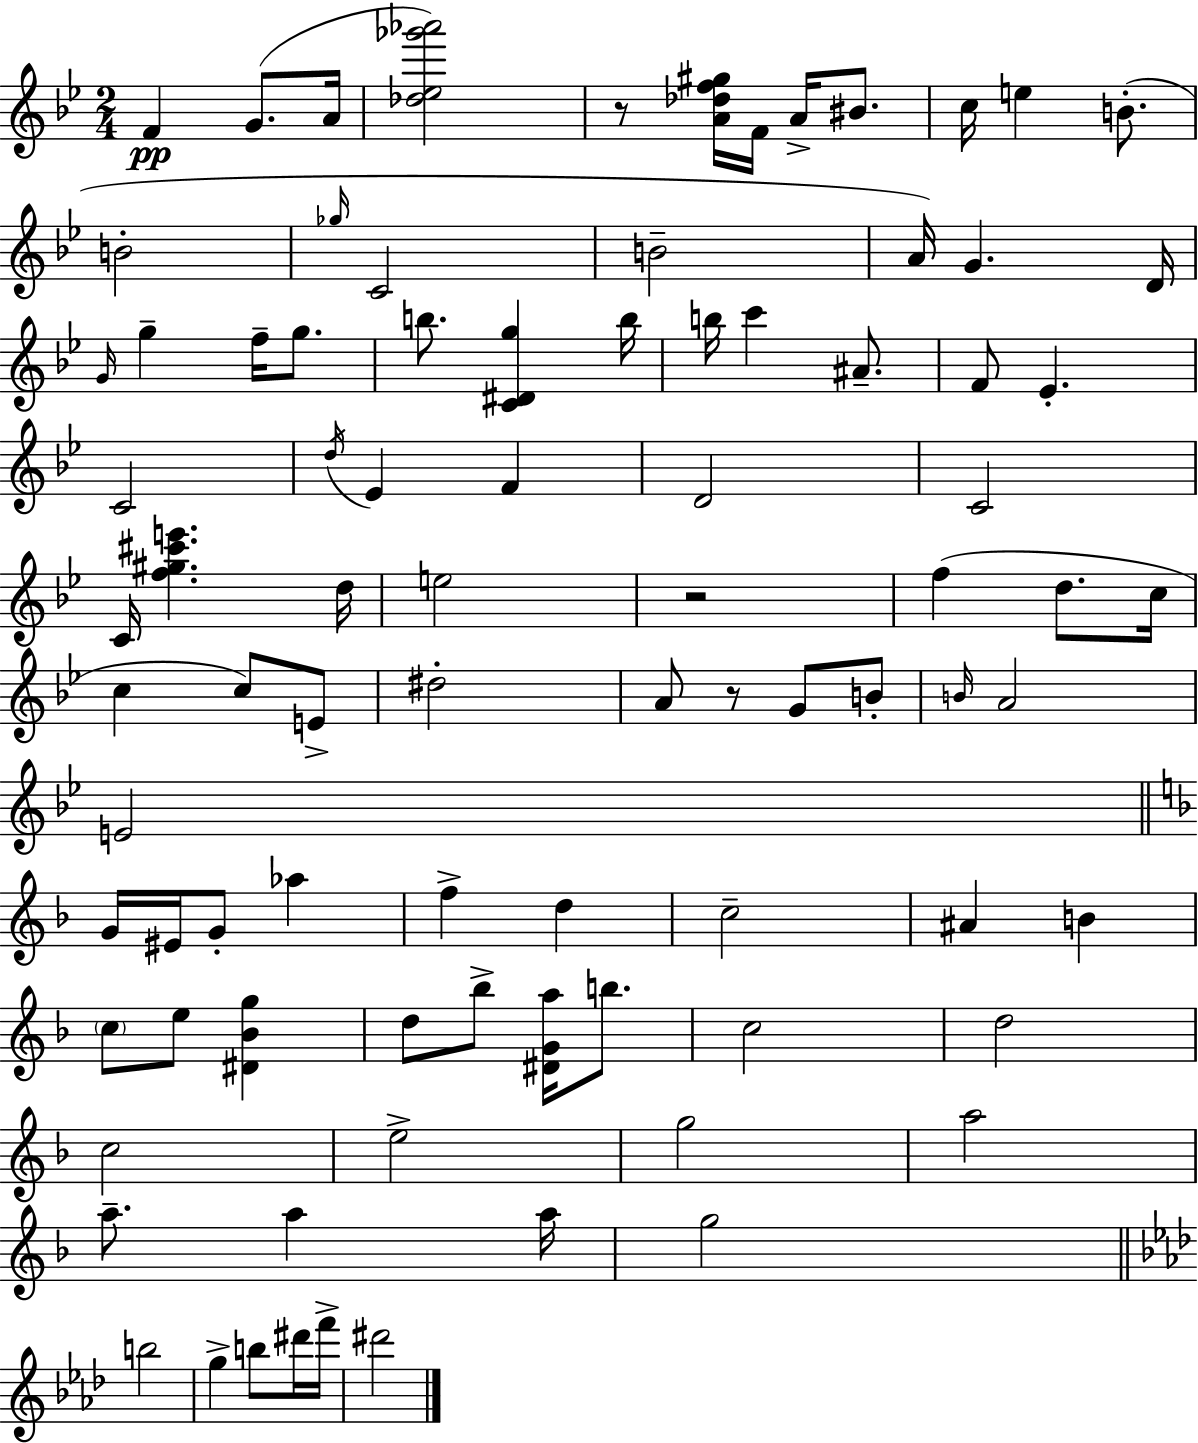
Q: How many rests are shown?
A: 3